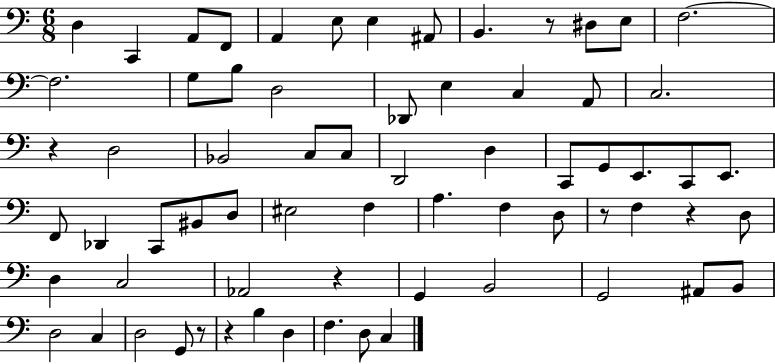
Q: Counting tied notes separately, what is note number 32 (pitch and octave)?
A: E2